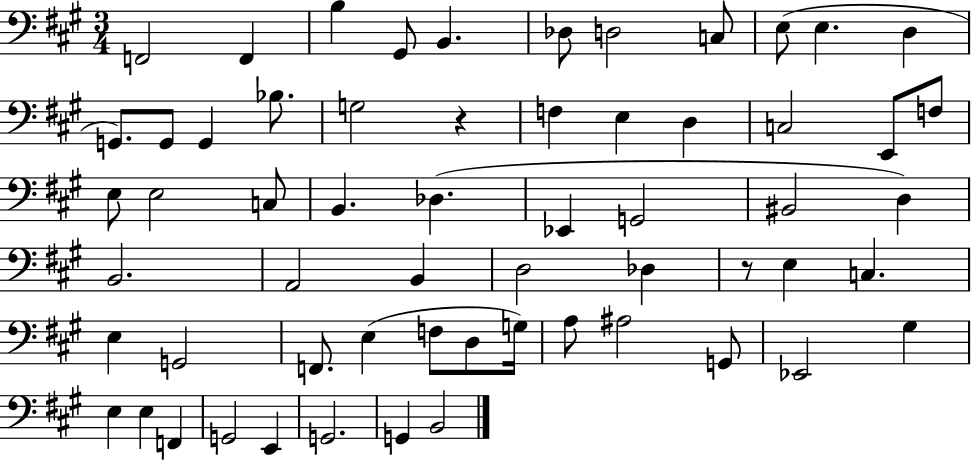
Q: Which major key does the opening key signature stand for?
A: A major